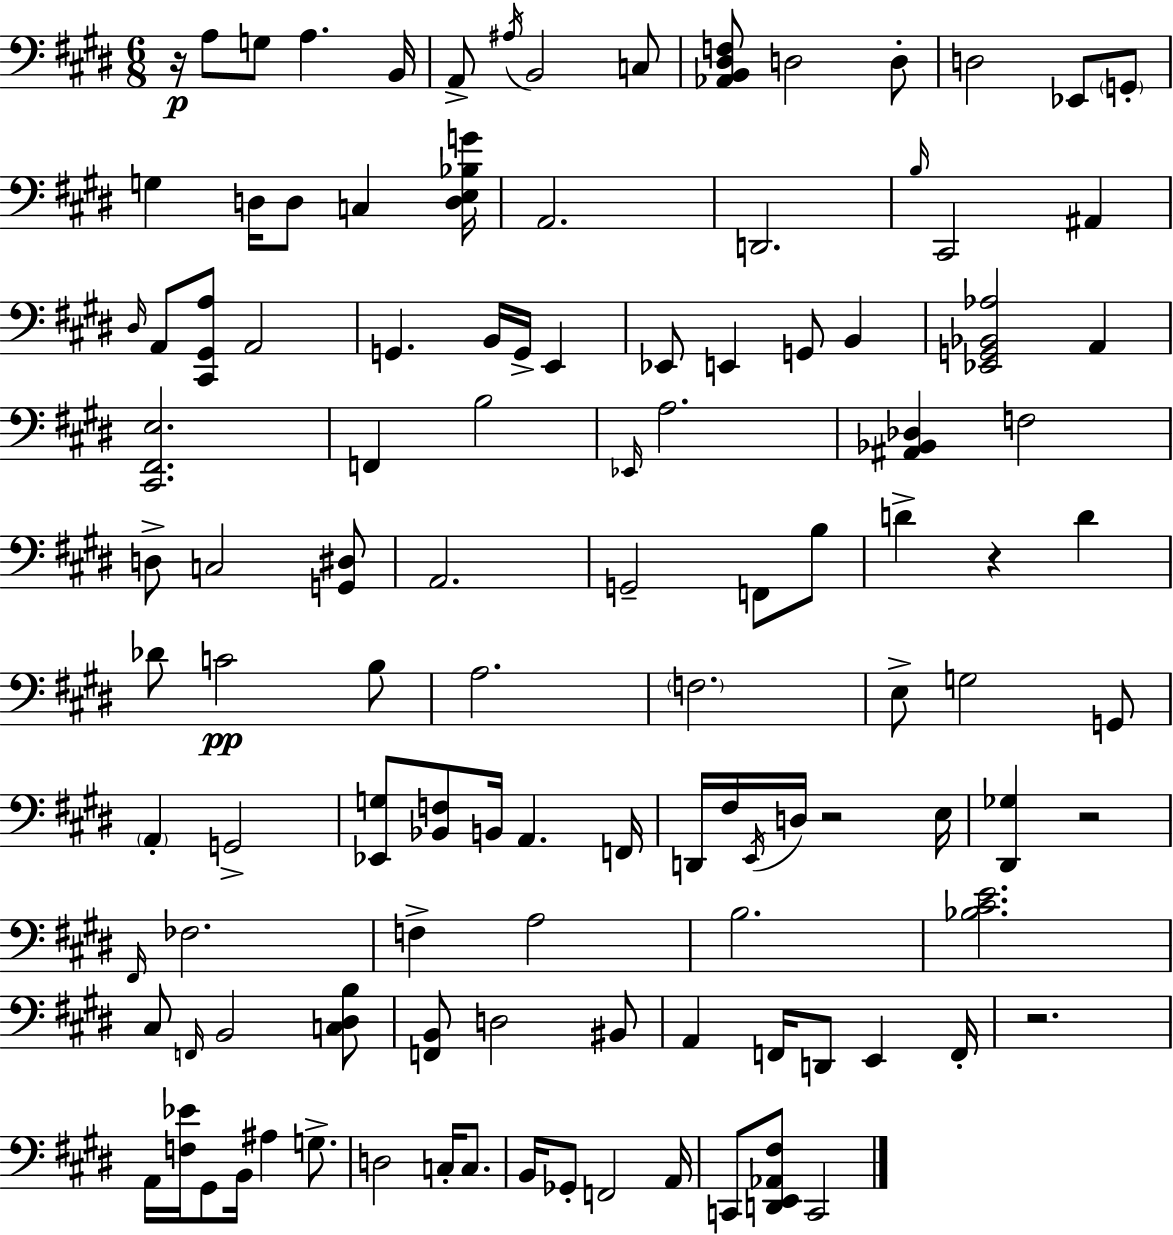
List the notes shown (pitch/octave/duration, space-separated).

R/s A3/e G3/e A3/q. B2/s A2/e {A#3/s} B2/h C3/e [Ab2,B2,D#3,F3]/e D3/h D3/e D3/h Eb2/e G2/e G3/q D3/s D3/e C3/q [D3,E3,Bb3,G4]/s A2/h. D2/h. {B3/s} C#2/h A#2/q {D#3/s} A2/e [C#2,G#2,A3]/e A2/h G2/q. B2/s G2/s E2/q Eb2/e E2/q G2/e B2/q [Eb2,G2,Bb2,Ab3]/h A2/q [C#2,F#2,E3]/h. F2/q B3/h {Eb2/s} A3/h. [A#2,Bb2,Db3]/q F3/h D3/e C3/h [G2,D#3]/e A2/h. G2/h F2/e B3/e D4/q R/q D4/q Db4/e C4/h B3/e A3/h. F3/h. E3/e G3/h G2/e A2/q G2/h [Eb2,G3]/e [Bb2,F3]/e B2/s A2/q. F2/s D2/s F#3/s {E2/s} D3/s R/h E3/s [D#2,Gb3]/q R/h {F#2/s} Fb3/h. F3/q A3/h B3/h. [Bb3,C#4,E4]/h. C#3/e {F2/s} B2/h [C3,D#3,B3]/e [F2,B2]/e D3/h B#2/e A2/q F2/s D2/e E2/q F2/s R/h. A2/s [F3,Eb4]/s G#2/e B2/s A#3/q G3/e. D3/h C3/s C3/e. B2/s Gb2/e F2/h A2/s C2/e [D2,E2,Ab2,F#3]/e C2/h